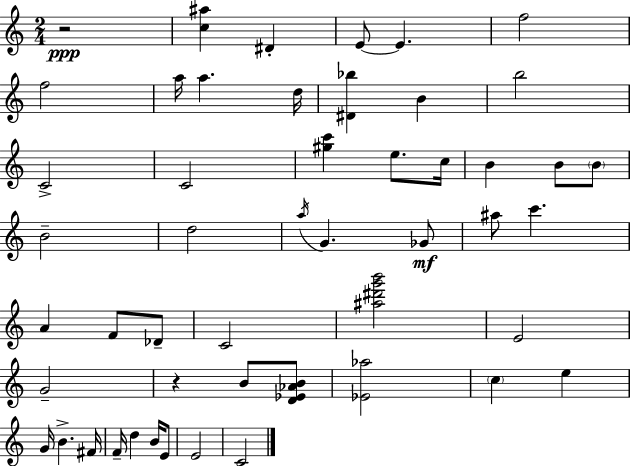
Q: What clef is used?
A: treble